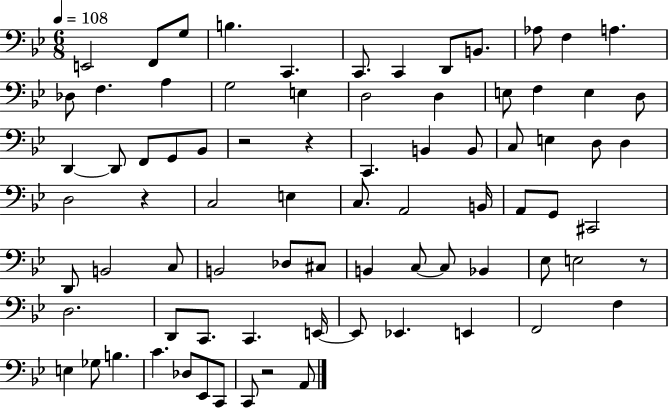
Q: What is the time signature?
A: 6/8